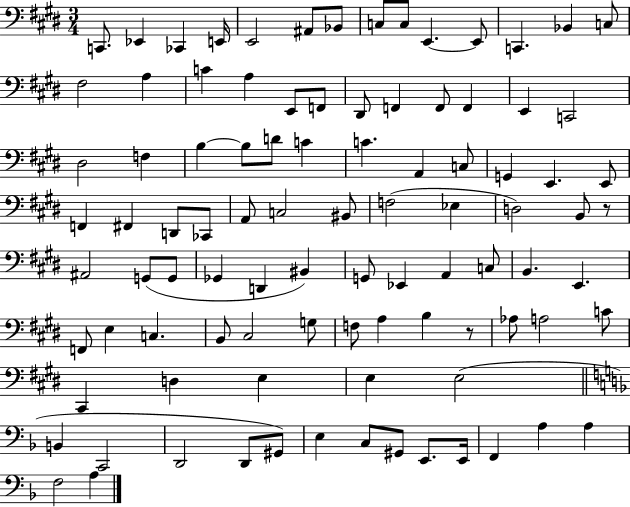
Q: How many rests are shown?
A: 2